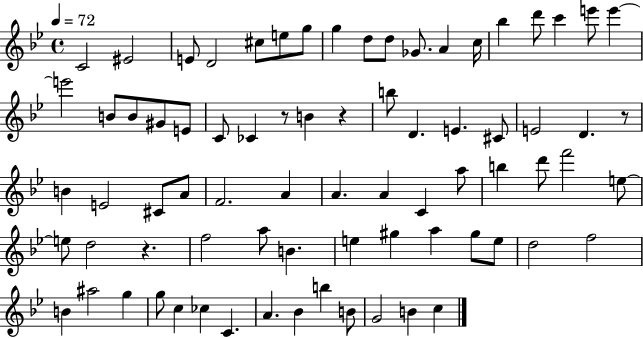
X:1
T:
M:C
L:1/8
Q:1/4=72
K:Bb
C4 ^E4 | =E D4 ^c =e g | g2 d d _G3/2 A2 c/2 | b2 d' c'2 =e' =e'2- |
=e'4 =B =B ^G =E | C _C2 z =B2 z2 | =b D3 =E3 ^C | =E4 D3 z |
=B2 =E4 ^C A | F6 A2 | A3 A2 C2 a | =b2 d' f'4 =e- |
=e d4 z3 | f4 a =B3 | =e2 ^g2 a2 ^g =e | d4 f4 |
=B2 ^a4 g2 | g c2 _c2 =C3 | A3 B2 =b2 =B | G4 =B2 c2 |]